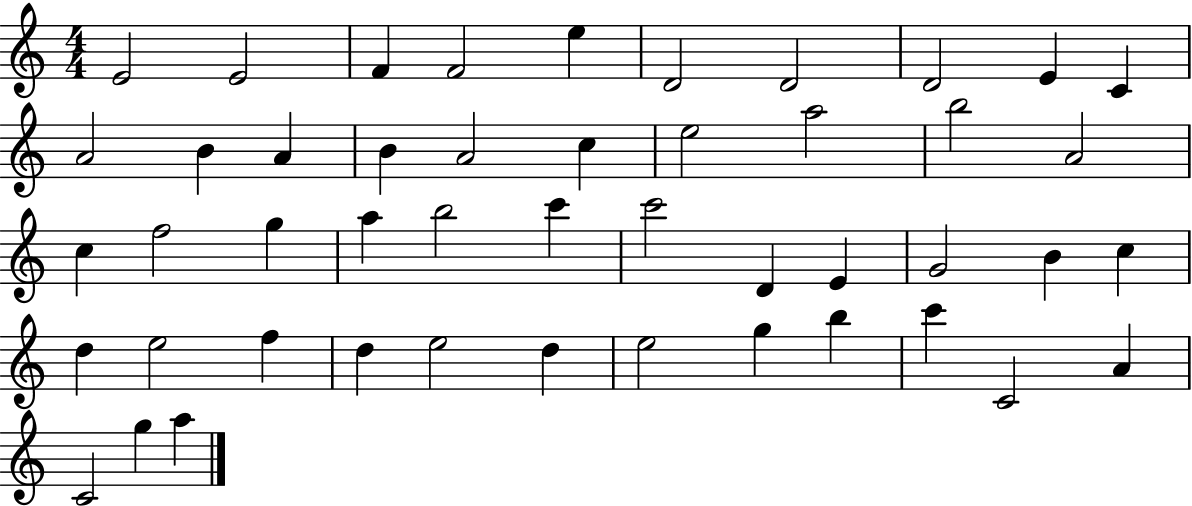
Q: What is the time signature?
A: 4/4